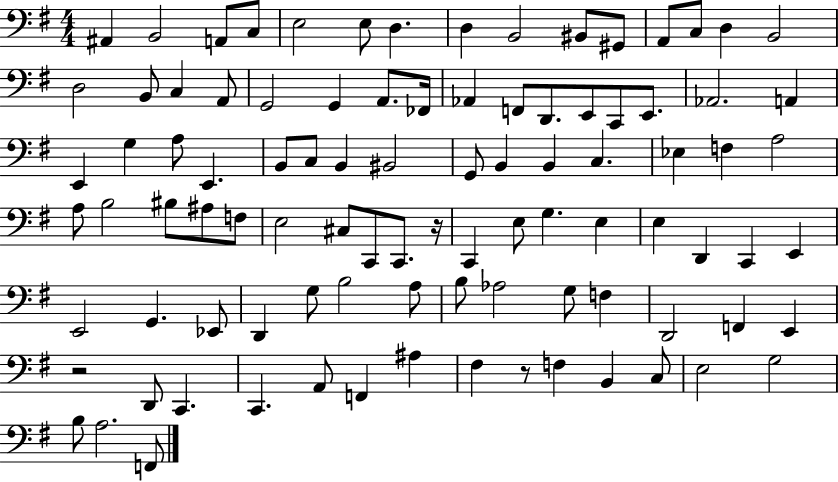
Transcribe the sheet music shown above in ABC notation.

X:1
T:
M:4/4
L:1/8
K:G clef=bass
^A,,2 B,,4 =A,, C, | E,4 E, D,3 | D,2 B,,4 ^B,, ^G,, | A,, C, D,2 B,,4 |
D,4 B,, C,2 A,, | G,,4 G,,2 A,,3/2 _F,,/2 | _A,,2 =F,, D,,3/2 E,, C,, E,,3/2 | _A,,6 =A,,2 |
E,,2 G,2 A, E,,3 | B,, C, B,,2 ^B,,4 | G,, B,,2 B,,2 C,3 | _E,2 =F,2 A,4 |
A, B,4 ^B, ^A, =F, | E,4 ^C, =C,, =C,,3/2 z/2 | C,,2 E, G,3 E,2 | E,2 D,,2 C,,2 E,,2 |
E,,4 G,,3 _E,, | D,,2 G, B,4 A, | B, _A,4 G, =F,2 | D,,4 =F,,2 E,,2 |
z4 D,, C,,3 | C,,3 A,, =F,,2 ^A,2 | F,2 z =F,2 B,,2 C, | E,4 G,4 |
B, A,6 =F,, |]